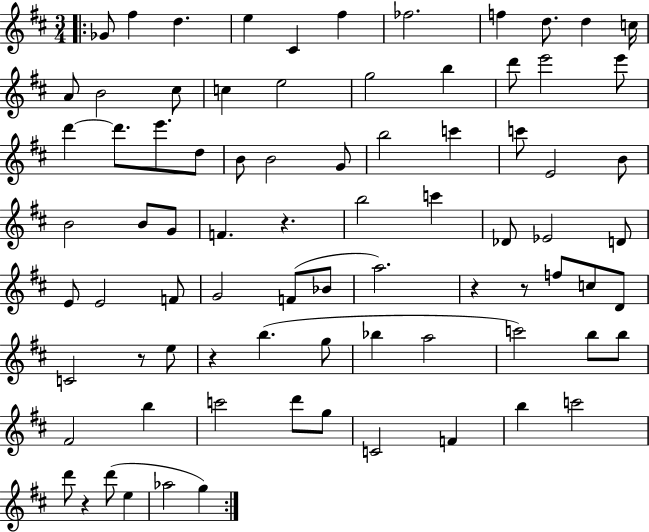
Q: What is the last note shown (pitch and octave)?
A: G5